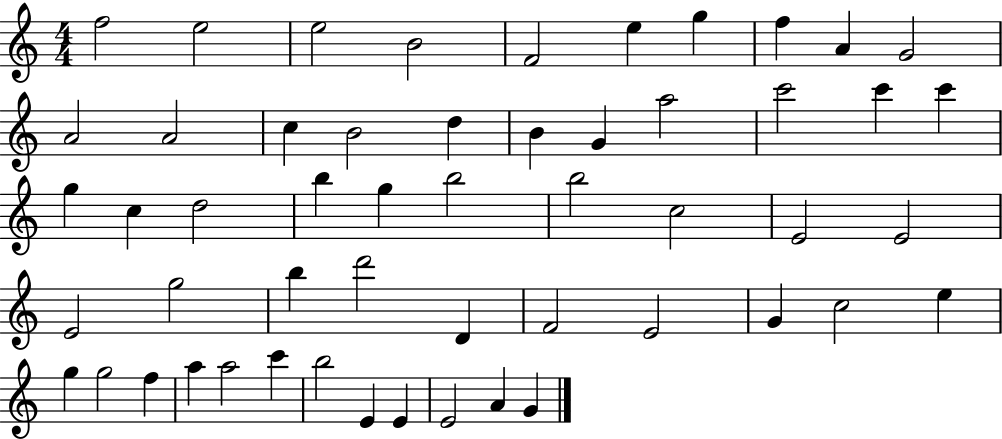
X:1
T:
M:4/4
L:1/8
K:C
f4 e4 | e4 B4 | F4 e2 g2 | f2 A2 G4 |
A4 A4 | c2 B4 d2 | B2 G2 a4 | c'4 c'2 c'2 |
g2 c2 d4 | b2 g2 b4 | b4 c4 | E4 E4 |
E4 g4 | b2 d'4 D2 | F4 E4 | G2 c4 e2 |
g2 g4 f2 | a2 a4 c'2 | b4 E2 E2 | E4 A2 G2 |]